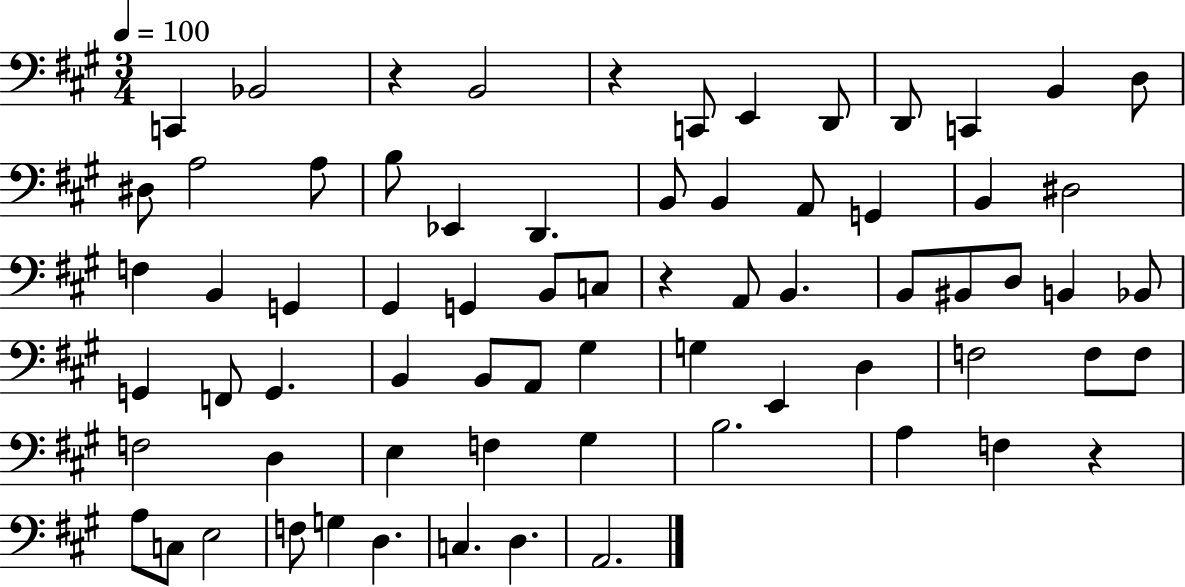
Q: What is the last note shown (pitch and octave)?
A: A2